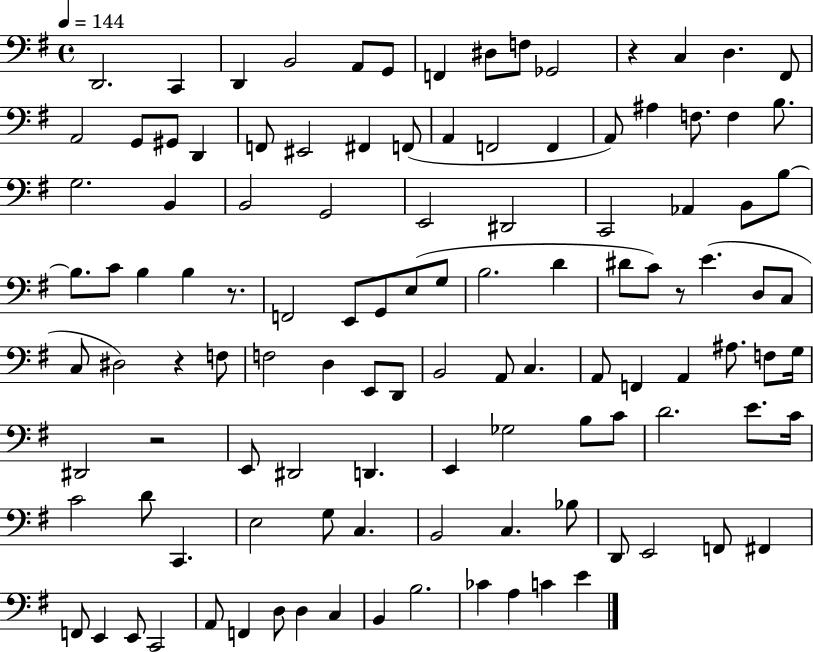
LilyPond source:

{
  \clef bass
  \time 4/4
  \defaultTimeSignature
  \key g \major
  \tempo 4 = 144
  d,2. c,4 | d,4 b,2 a,8 g,8 | f,4 dis8 f8 ges,2 | r4 c4 d4. fis,8 | \break a,2 g,8 gis,8 d,4 | f,8 eis,2 fis,4 f,8( | a,4 f,2 f,4 | a,8) ais4 f8. f4 b8. | \break g2. b,4 | b,2 g,2 | e,2 dis,2 | c,2 aes,4 b,8 b8~ | \break b8. c'8 b4 b4 r8. | f,2 e,8 g,8 e8( g8 | b2. d'4 | dis'8 c'8) r8 e'4.( d8 c8 | \break c8 dis2) r4 f8 | f2 d4 e,8 d,8 | b,2 a,8 c4. | a,8 f,4 a,4 ais8. f8 g16 | \break dis,2 r2 | e,8 dis,2 d,4. | e,4 ges2 b8 c'8 | d'2. e'8. c'16 | \break c'2 d'8 c,4. | e2 g8 c4. | b,2 c4. bes8 | d,8 e,2 f,8 fis,4 | \break f,8 e,4 e,8 c,2 | a,8 f,4 d8 d4 c4 | b,4 b2. | ces'4 a4 c'4 e'4 | \break \bar "|."
}